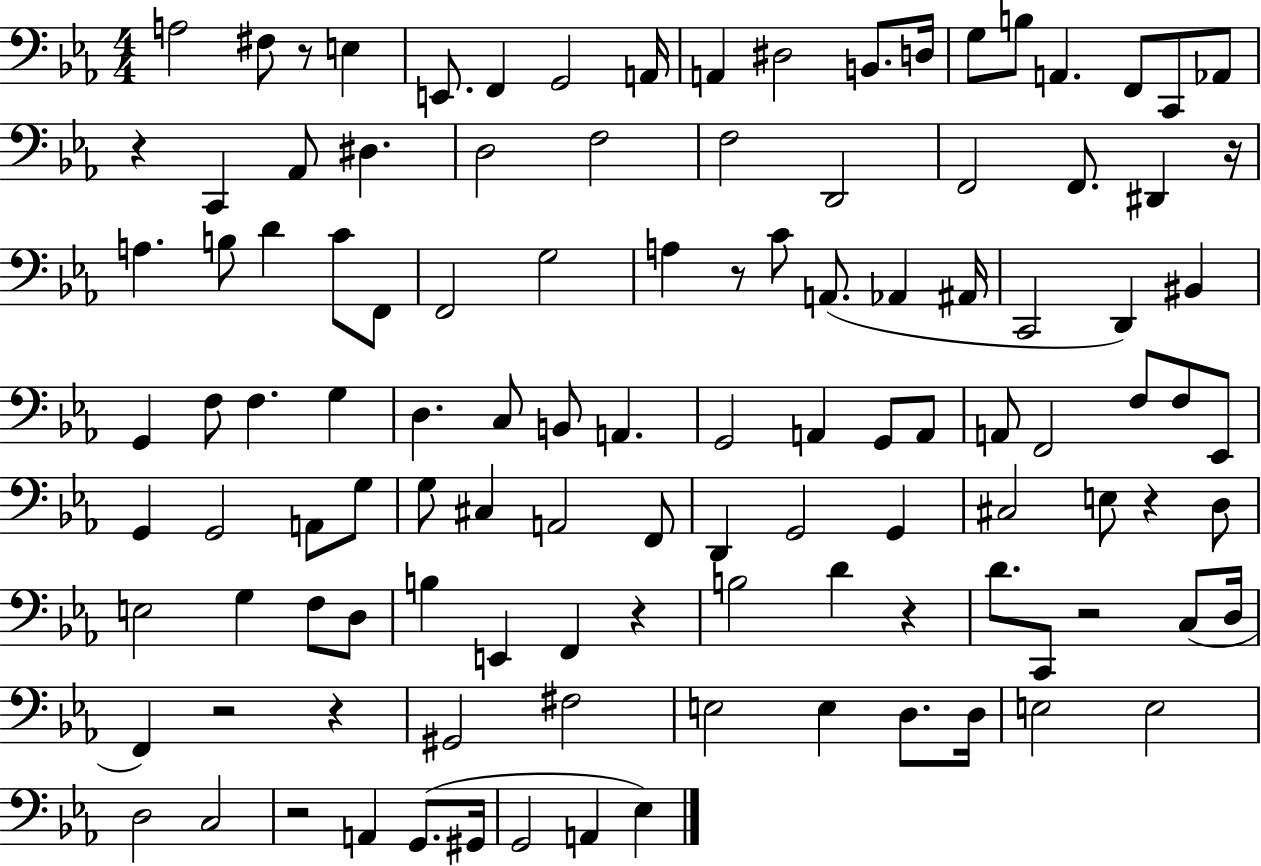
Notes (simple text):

A3/h F#3/e R/e E3/q E2/e. F2/q G2/h A2/s A2/q D#3/h B2/e. D3/s G3/e B3/e A2/q. F2/e C2/e Ab2/e R/q C2/q Ab2/e D#3/q. D3/h F3/h F3/h D2/h F2/h F2/e. D#2/q R/s A3/q. B3/e D4/q C4/e F2/e F2/h G3/h A3/q R/e C4/e A2/e. Ab2/q A#2/s C2/h D2/q B#2/q G2/q F3/e F3/q. G3/q D3/q. C3/e B2/e A2/q. G2/h A2/q G2/e A2/e A2/e F2/h F3/e F3/e Eb2/e G2/q G2/h A2/e G3/e G3/e C#3/q A2/h F2/e D2/q G2/h G2/q C#3/h E3/e R/q D3/e E3/h G3/q F3/e D3/e B3/q E2/q F2/q R/q B3/h D4/q R/q D4/e. C2/e R/h C3/e D3/s F2/q R/h R/q G#2/h F#3/h E3/h E3/q D3/e. D3/s E3/h E3/h D3/h C3/h R/h A2/q G2/e. G#2/s G2/h A2/q Eb3/q